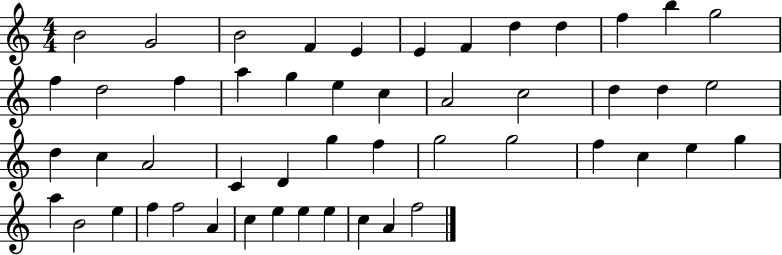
{
  \clef treble
  \numericTimeSignature
  \time 4/4
  \key c \major
  b'2 g'2 | b'2 f'4 e'4 | e'4 f'4 d''4 d''4 | f''4 b''4 g''2 | \break f''4 d''2 f''4 | a''4 g''4 e''4 c''4 | a'2 c''2 | d''4 d''4 e''2 | \break d''4 c''4 a'2 | c'4 d'4 g''4 f''4 | g''2 g''2 | f''4 c''4 e''4 g''4 | \break a''4 b'2 e''4 | f''4 f''2 a'4 | c''4 e''4 e''4 e''4 | c''4 a'4 f''2 | \break \bar "|."
}